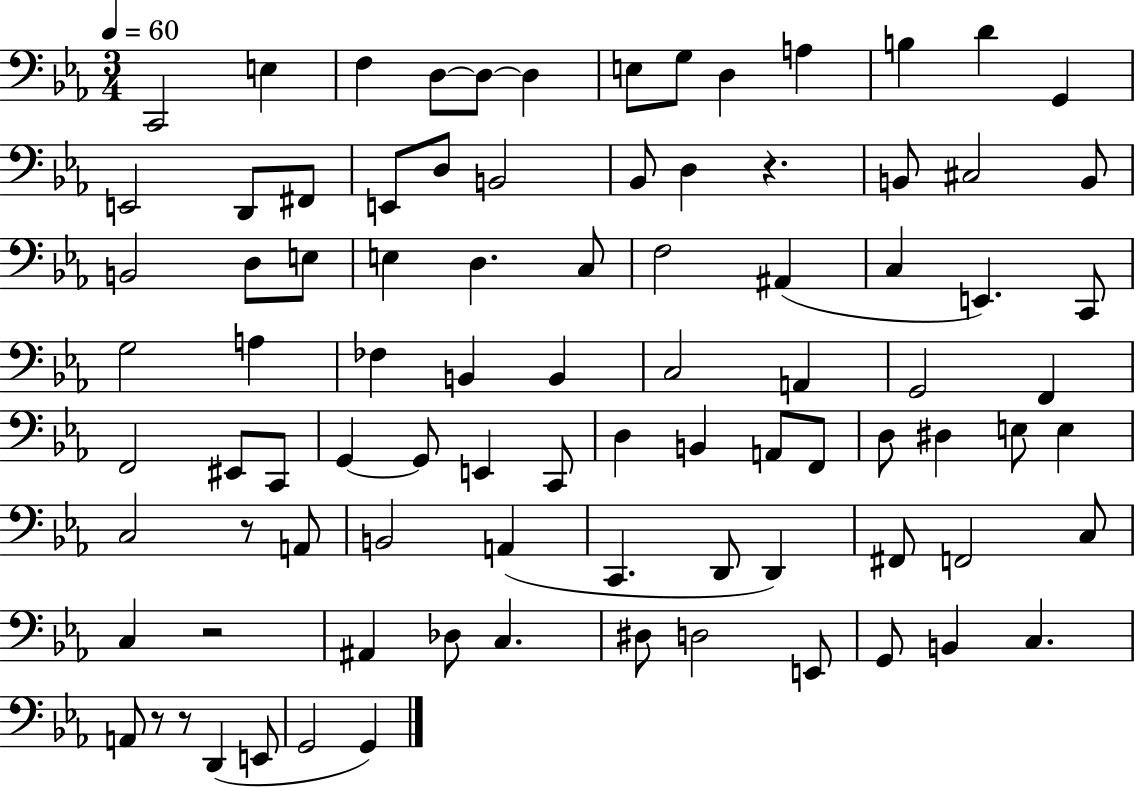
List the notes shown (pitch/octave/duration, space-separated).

C2/h E3/q F3/q D3/e D3/e D3/q E3/e G3/e D3/q A3/q B3/q D4/q G2/q E2/h D2/e F#2/e E2/e D3/e B2/h Bb2/e D3/q R/q. B2/e C#3/h B2/e B2/h D3/e E3/e E3/q D3/q. C3/e F3/h A#2/q C3/q E2/q. C2/e G3/h A3/q Fb3/q B2/q B2/q C3/h A2/q G2/h F2/q F2/h E#2/e C2/e G2/q G2/e E2/q C2/e D3/q B2/q A2/e F2/e D3/e D#3/q E3/e E3/q C3/h R/e A2/e B2/h A2/q C2/q. D2/e D2/q F#2/e F2/h C3/e C3/q R/h A#2/q Db3/e C3/q. D#3/e D3/h E2/e G2/e B2/q C3/q. A2/e R/e R/e D2/q E2/e G2/h G2/q